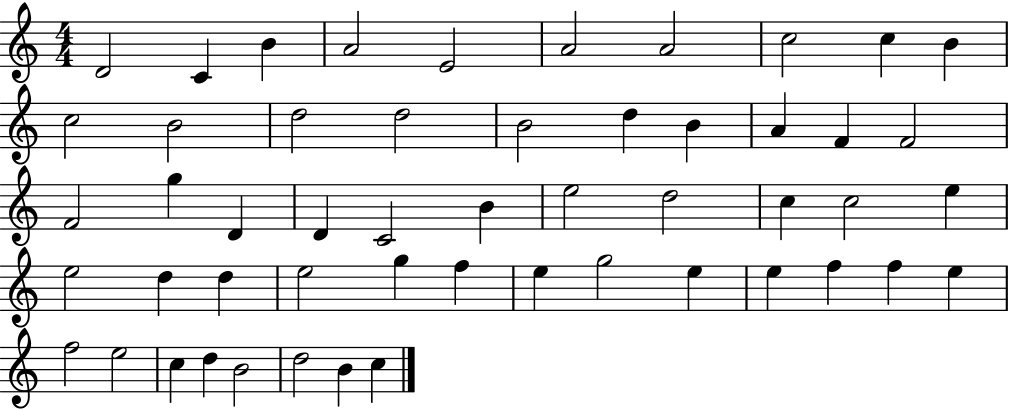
X:1
T:
M:4/4
L:1/8
K:C
D4 C2 B2 | A4 E4 | A4 A4 | c4 c2 B2 |
c4 B4 | d4 d4 | B4 d2 B2 | A2 F2 F4 |
F4 g2 D2 | D2 C4 B2 | e4 d4 | c2 c4 e2 |
e4 d2 d2 | e4 g2 f2 | e2 g4 e2 | e2 f2 f2 e2 |
f4 e4 | c2 d2 B4 | d4 B2 c2 |]